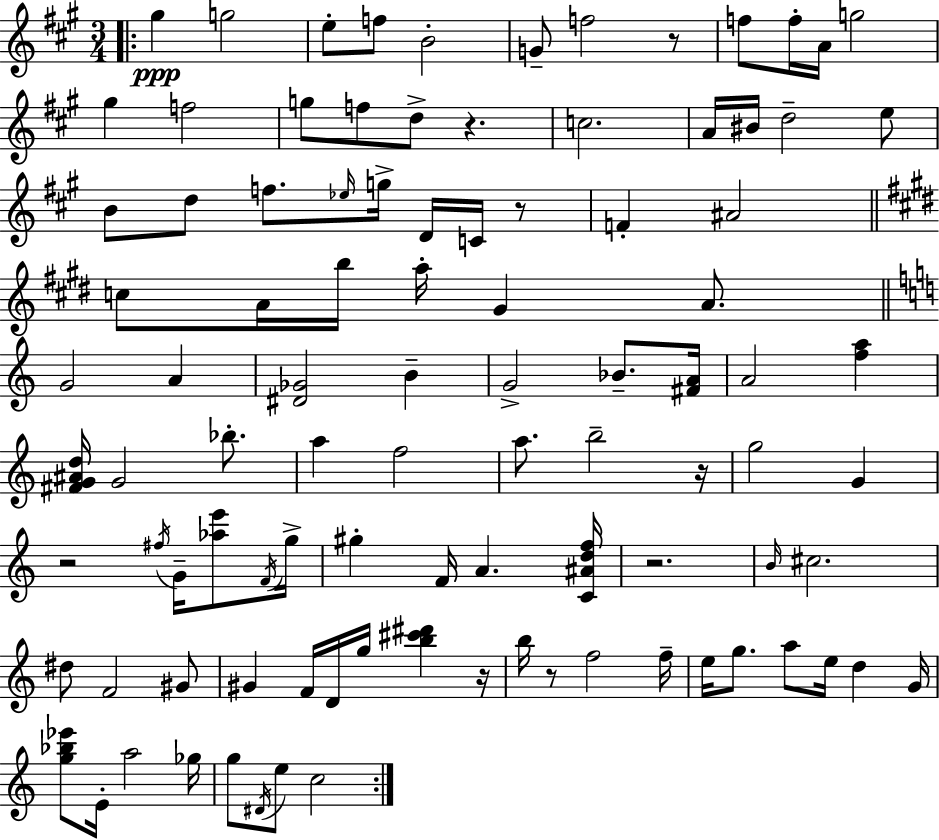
G#5/q G5/h E5/e F5/e B4/h G4/e F5/h R/e F5/e F5/s A4/s G5/h G#5/q F5/h G5/e F5/e D5/e R/q. C5/h. A4/s B#4/s D5/h E5/e B4/e D5/e F5/e. {Eb5/s} G5/s D4/s C4/s R/e F4/q A#4/h C5/e A4/s B5/s A5/s G#4/q A4/e. G4/h A4/q [D#4,Gb4]/h B4/q G4/h Bb4/e. [F#4,A4]/s A4/h [F5,A5]/q [F#4,G4,A#4,D5]/s G4/h Bb5/e. A5/q F5/h A5/e. B5/h R/s G5/h G4/q R/h {F#5/s} G4/s [Ab5,E6]/e {F4/s} G5/s G#5/q F4/s A4/q. [C4,A#4,D5,F5]/s R/h. {B4/s} C#5/h. D#5/e F4/h G#4/e G#4/q F4/s D4/s G5/s [B5,C#6,D#6]/q R/s B5/s R/e F5/h F5/s E5/s G5/e. A5/e E5/s D5/q G4/s [G5,Bb5,Eb6]/e E4/s A5/h Gb5/s G5/e {D#4/s} E5/e C5/h